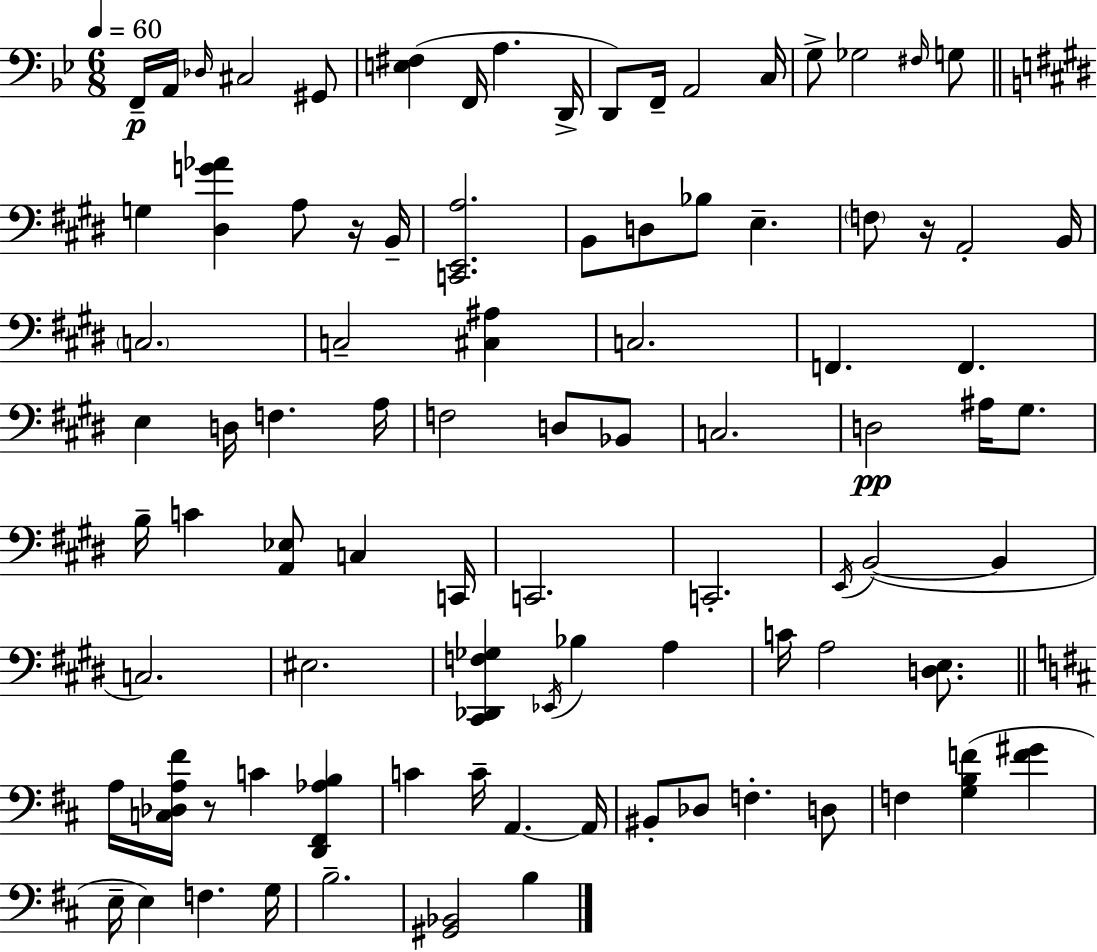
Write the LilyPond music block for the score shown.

{
  \clef bass
  \numericTimeSignature
  \time 6/8
  \key bes \major
  \tempo 4 = 60
  f,16--\p a,16 \grace { des16 } cis2 gis,8 | <e fis>4( f,16 a4. d,16-> | d,8) f,16-- a,2 c16 | g8-> ges2 \grace { fis16 } g8 | \break \bar "||" \break \key e \major g4 <dis g' aes'>4 a8 r16 b,16-- | <c, e, a>2. | b,8 d8 bes8 e4.-- | \parenthesize f8 r16 a,2-. b,16 | \break \parenthesize c2. | c2-- <cis ais>4 | c2. | f,4. f,4. | \break e4 d16 f4. a16 | f2 d8 bes,8 | c2. | d2\pp ais16 gis8. | \break b16-- c'4 <a, ees>8 c4 c,16 | c,2. | c,2.-. | \acciaccatura { e,16 }( b,2~ b,4 | \break c2.) | eis2. | <cis, des, f ges>4 \acciaccatura { ees,16 } bes4 a4 | c'16 a2 <d e>8. | \break \bar "||" \break \key d \major a16 <c des a fis'>16 r8 c'4 <d, fis, aes b>4 | c'4 c'16-- a,4.~ a,16 | bis,8-. des8 f4.-. d8 | f4 <g b f'>4( <f' gis'>4 | \break e16-- e4) f4. g16 | b2.-- | <gis, bes,>2 b4 | \bar "|."
}